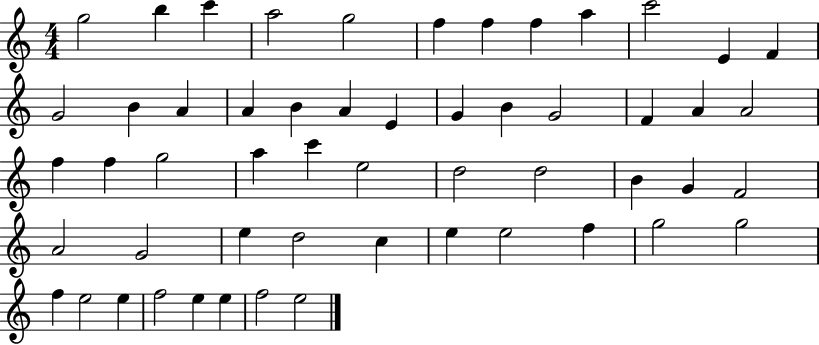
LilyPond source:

{
  \clef treble
  \numericTimeSignature
  \time 4/4
  \key c \major
  g''2 b''4 c'''4 | a''2 g''2 | f''4 f''4 f''4 a''4 | c'''2 e'4 f'4 | \break g'2 b'4 a'4 | a'4 b'4 a'4 e'4 | g'4 b'4 g'2 | f'4 a'4 a'2 | \break f''4 f''4 g''2 | a''4 c'''4 e''2 | d''2 d''2 | b'4 g'4 f'2 | \break a'2 g'2 | e''4 d''2 c''4 | e''4 e''2 f''4 | g''2 g''2 | \break f''4 e''2 e''4 | f''2 e''4 e''4 | f''2 e''2 | \bar "|."
}